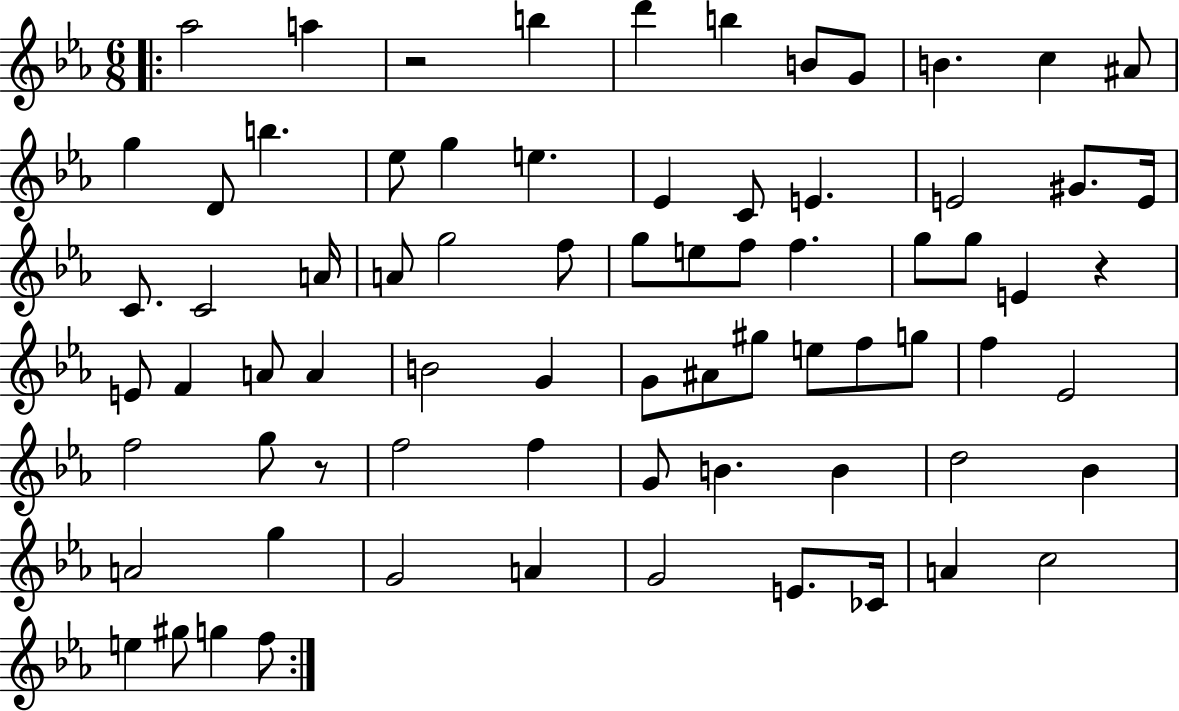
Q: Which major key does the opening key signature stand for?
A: Eb major